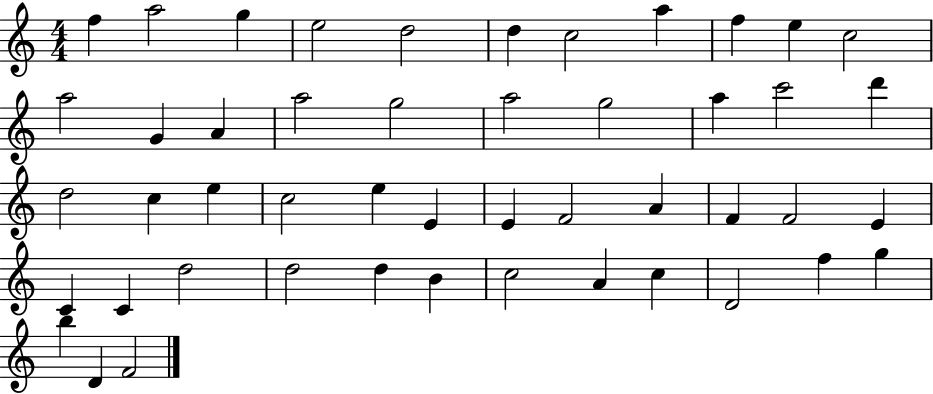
F5/q A5/h G5/q E5/h D5/h D5/q C5/h A5/q F5/q E5/q C5/h A5/h G4/q A4/q A5/h G5/h A5/h G5/h A5/q C6/h D6/q D5/h C5/q E5/q C5/h E5/q E4/q E4/q F4/h A4/q F4/q F4/h E4/q C4/q C4/q D5/h D5/h D5/q B4/q C5/h A4/q C5/q D4/h F5/q G5/q B5/q D4/q F4/h